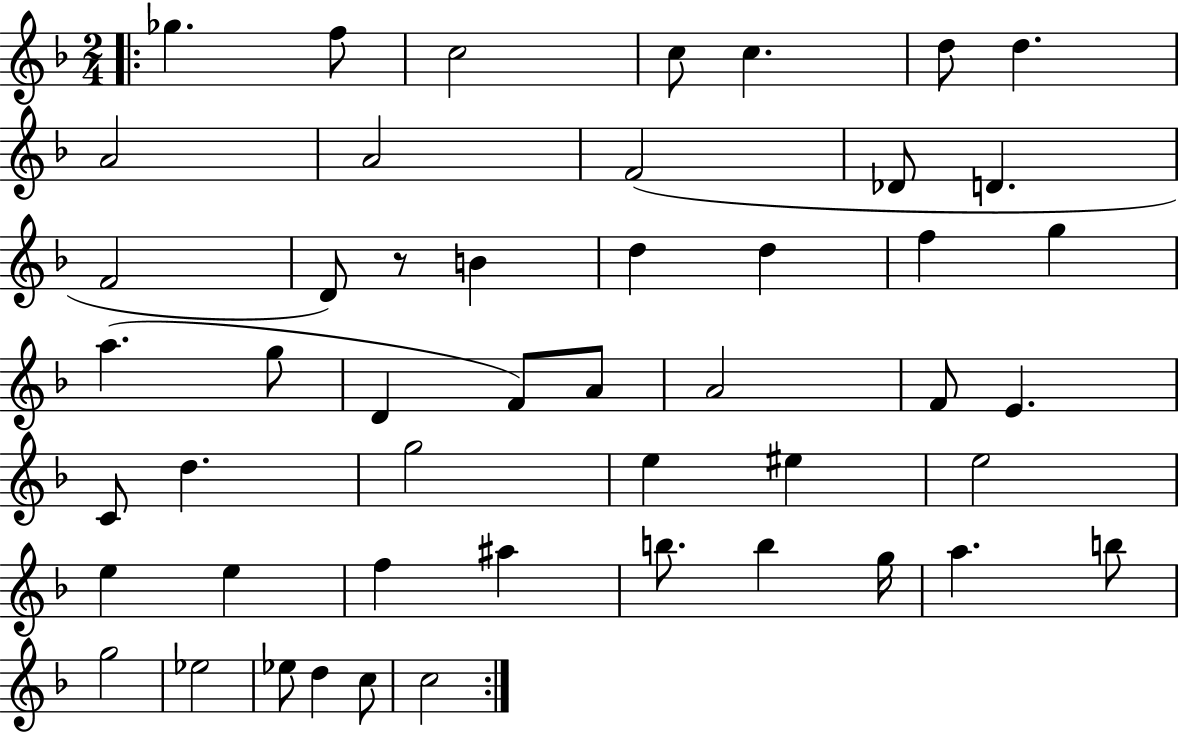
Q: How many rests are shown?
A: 1